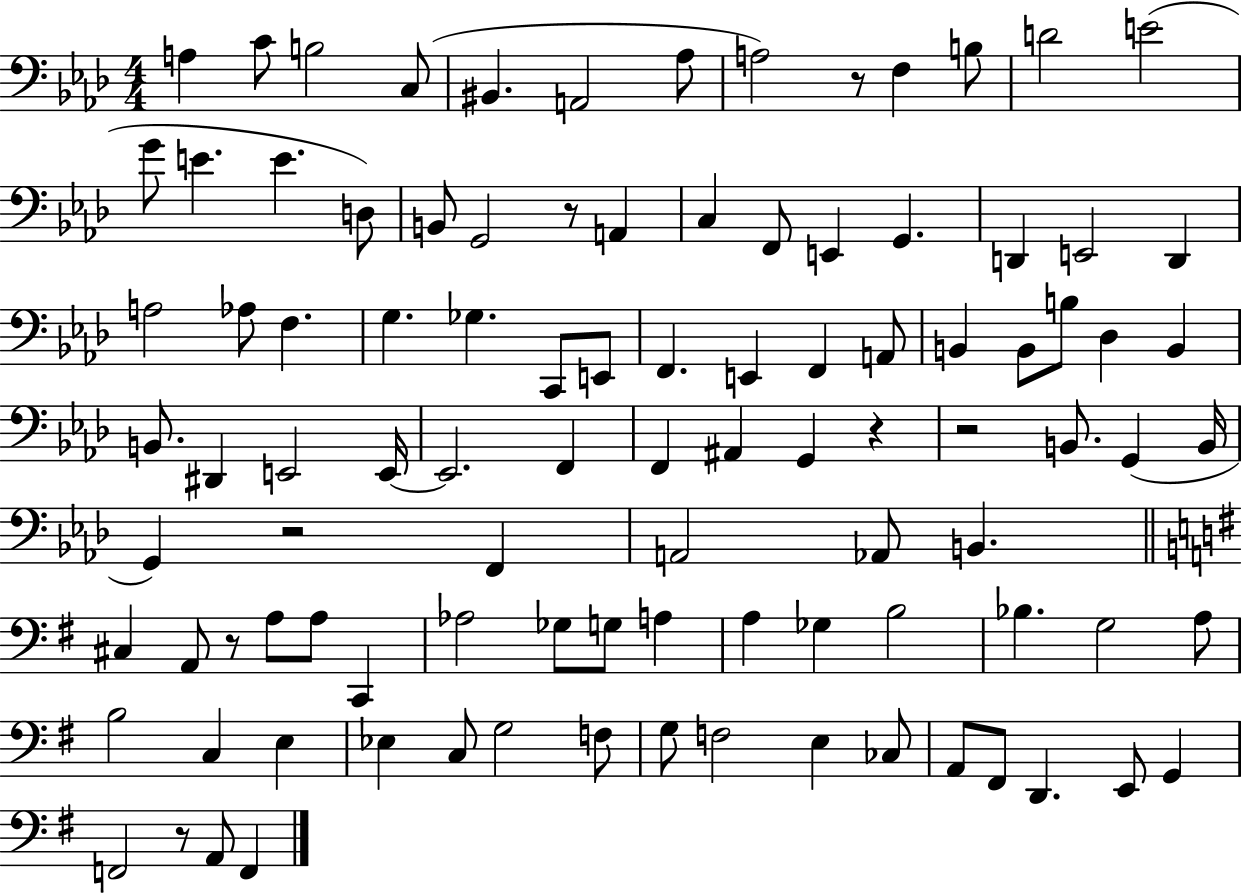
{
  \clef bass
  \numericTimeSignature
  \time 4/4
  \key aes \major
  a4 c'8 b2 c8( | bis,4. a,2 aes8 | a2) r8 f4 b8 | d'2 e'2( | \break g'8 e'4. e'4. d8) | b,8 g,2 r8 a,4 | c4 f,8 e,4 g,4. | d,4 e,2 d,4 | \break a2 aes8 f4. | g4. ges4. c,8 e,8 | f,4. e,4 f,4 a,8 | b,4 b,8 b8 des4 b,4 | \break b,8. dis,4 e,2 e,16~ | e,2. f,4 | f,4 ais,4 g,4 r4 | r2 b,8. g,4( b,16 | \break g,4) r2 f,4 | a,2 aes,8 b,4. | \bar "||" \break \key g \major cis4 a,8 r8 a8 a8 c,4 | aes2 ges8 g8 a4 | a4 ges4 b2 | bes4. g2 a8 | \break b2 c4 e4 | ees4 c8 g2 f8 | g8 f2 e4 ces8 | a,8 fis,8 d,4. e,8 g,4 | \break f,2 r8 a,8 f,4 | \bar "|."
}